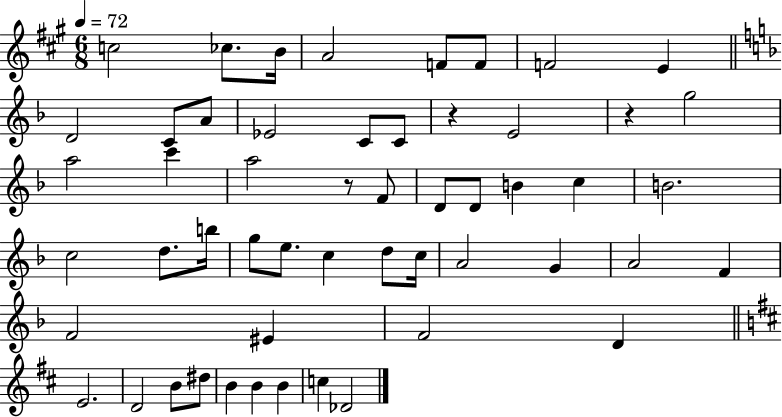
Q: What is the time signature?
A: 6/8